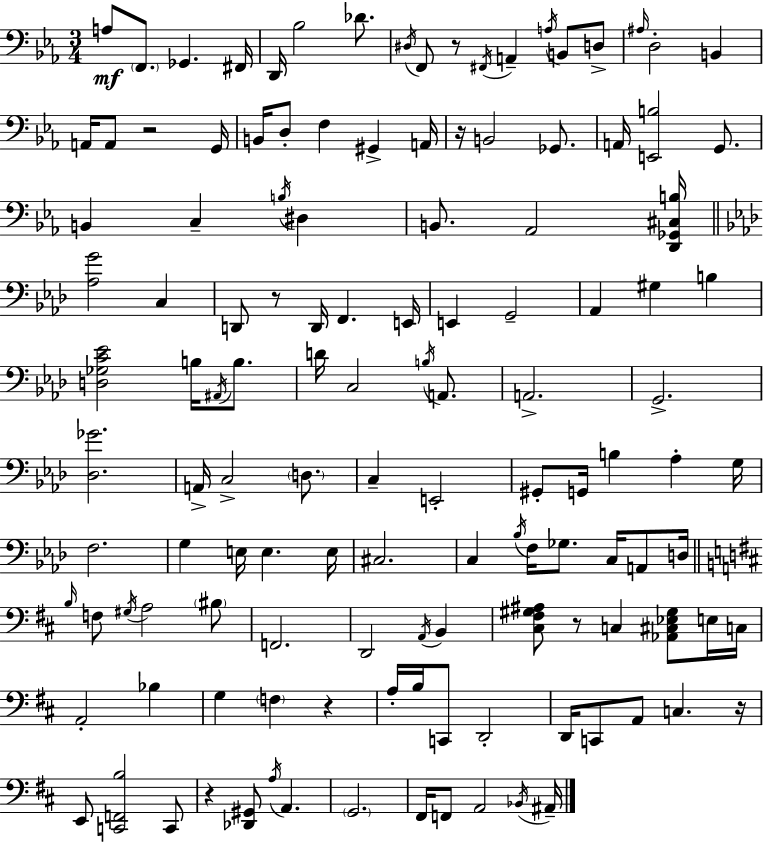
A3/e F2/e. Gb2/q. F#2/s D2/s Bb3/h Db4/e. {D#3/s} F2/e R/e {F#2/s} A2/q {A3/s} B2/e D3/e {A#3/s} D3/h B2/q A2/s A2/e R/h G2/s B2/s D3/e F3/q G#2/q A2/s R/s B2/h Gb2/e. A2/s [E2,B3]/h G2/e. B2/q C3/q {B3/s} D#3/q B2/e. Ab2/h [D2,Gb2,C#3,B3]/s [Ab3,G4]/h C3/q D2/e R/e D2/s F2/q. E2/s E2/q G2/h Ab2/q G#3/q B3/q [D3,Gb3,C4,Eb4]/h B3/s {A#2/s} B3/e. D4/s C3/h {B3/s} A2/e. A2/h. G2/h. [Db3,Gb4]/h. A2/s C3/h D3/e. C3/q E2/h G#2/e G2/s B3/q Ab3/q G3/s F3/h. G3/q E3/s E3/q. E3/s C#3/h. C3/q {Bb3/s} F3/s Gb3/e. C3/s A2/e D3/s {B3/s} F3/e {G#3/s} A3/h B#3/e F2/h. D2/h {A2/s} B2/q [C#3,F#3,G#3,A#3]/e R/e C3/q [Ab2,C#3,Eb3,G#3]/e E3/s C3/s A2/h Bb3/q G3/q F3/q R/q A3/s B3/s C2/e D2/h D2/s C2/e A2/e C3/q. R/s E2/e [C2,F2,B3]/h C2/e R/q [Db2,G#2]/e {A3/s} A2/q. G2/h. F#2/s F2/e A2/h {Bb2/s} A#2/s